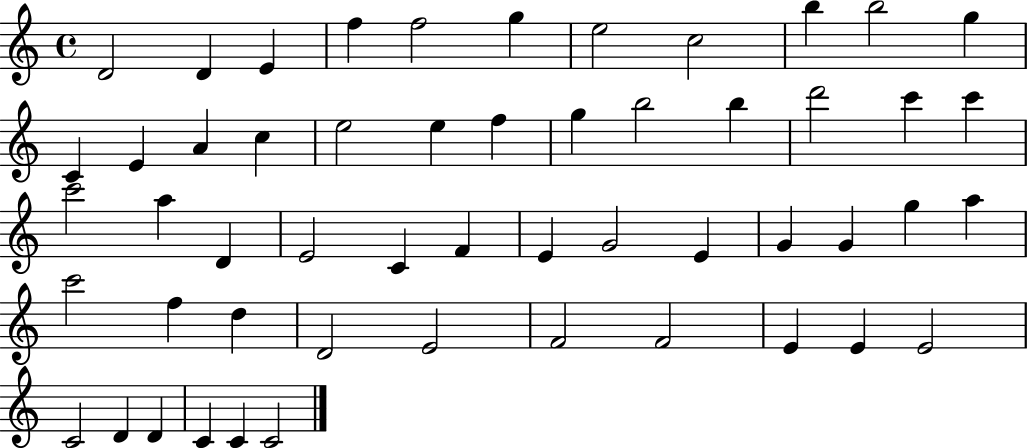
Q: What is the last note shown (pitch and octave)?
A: C4